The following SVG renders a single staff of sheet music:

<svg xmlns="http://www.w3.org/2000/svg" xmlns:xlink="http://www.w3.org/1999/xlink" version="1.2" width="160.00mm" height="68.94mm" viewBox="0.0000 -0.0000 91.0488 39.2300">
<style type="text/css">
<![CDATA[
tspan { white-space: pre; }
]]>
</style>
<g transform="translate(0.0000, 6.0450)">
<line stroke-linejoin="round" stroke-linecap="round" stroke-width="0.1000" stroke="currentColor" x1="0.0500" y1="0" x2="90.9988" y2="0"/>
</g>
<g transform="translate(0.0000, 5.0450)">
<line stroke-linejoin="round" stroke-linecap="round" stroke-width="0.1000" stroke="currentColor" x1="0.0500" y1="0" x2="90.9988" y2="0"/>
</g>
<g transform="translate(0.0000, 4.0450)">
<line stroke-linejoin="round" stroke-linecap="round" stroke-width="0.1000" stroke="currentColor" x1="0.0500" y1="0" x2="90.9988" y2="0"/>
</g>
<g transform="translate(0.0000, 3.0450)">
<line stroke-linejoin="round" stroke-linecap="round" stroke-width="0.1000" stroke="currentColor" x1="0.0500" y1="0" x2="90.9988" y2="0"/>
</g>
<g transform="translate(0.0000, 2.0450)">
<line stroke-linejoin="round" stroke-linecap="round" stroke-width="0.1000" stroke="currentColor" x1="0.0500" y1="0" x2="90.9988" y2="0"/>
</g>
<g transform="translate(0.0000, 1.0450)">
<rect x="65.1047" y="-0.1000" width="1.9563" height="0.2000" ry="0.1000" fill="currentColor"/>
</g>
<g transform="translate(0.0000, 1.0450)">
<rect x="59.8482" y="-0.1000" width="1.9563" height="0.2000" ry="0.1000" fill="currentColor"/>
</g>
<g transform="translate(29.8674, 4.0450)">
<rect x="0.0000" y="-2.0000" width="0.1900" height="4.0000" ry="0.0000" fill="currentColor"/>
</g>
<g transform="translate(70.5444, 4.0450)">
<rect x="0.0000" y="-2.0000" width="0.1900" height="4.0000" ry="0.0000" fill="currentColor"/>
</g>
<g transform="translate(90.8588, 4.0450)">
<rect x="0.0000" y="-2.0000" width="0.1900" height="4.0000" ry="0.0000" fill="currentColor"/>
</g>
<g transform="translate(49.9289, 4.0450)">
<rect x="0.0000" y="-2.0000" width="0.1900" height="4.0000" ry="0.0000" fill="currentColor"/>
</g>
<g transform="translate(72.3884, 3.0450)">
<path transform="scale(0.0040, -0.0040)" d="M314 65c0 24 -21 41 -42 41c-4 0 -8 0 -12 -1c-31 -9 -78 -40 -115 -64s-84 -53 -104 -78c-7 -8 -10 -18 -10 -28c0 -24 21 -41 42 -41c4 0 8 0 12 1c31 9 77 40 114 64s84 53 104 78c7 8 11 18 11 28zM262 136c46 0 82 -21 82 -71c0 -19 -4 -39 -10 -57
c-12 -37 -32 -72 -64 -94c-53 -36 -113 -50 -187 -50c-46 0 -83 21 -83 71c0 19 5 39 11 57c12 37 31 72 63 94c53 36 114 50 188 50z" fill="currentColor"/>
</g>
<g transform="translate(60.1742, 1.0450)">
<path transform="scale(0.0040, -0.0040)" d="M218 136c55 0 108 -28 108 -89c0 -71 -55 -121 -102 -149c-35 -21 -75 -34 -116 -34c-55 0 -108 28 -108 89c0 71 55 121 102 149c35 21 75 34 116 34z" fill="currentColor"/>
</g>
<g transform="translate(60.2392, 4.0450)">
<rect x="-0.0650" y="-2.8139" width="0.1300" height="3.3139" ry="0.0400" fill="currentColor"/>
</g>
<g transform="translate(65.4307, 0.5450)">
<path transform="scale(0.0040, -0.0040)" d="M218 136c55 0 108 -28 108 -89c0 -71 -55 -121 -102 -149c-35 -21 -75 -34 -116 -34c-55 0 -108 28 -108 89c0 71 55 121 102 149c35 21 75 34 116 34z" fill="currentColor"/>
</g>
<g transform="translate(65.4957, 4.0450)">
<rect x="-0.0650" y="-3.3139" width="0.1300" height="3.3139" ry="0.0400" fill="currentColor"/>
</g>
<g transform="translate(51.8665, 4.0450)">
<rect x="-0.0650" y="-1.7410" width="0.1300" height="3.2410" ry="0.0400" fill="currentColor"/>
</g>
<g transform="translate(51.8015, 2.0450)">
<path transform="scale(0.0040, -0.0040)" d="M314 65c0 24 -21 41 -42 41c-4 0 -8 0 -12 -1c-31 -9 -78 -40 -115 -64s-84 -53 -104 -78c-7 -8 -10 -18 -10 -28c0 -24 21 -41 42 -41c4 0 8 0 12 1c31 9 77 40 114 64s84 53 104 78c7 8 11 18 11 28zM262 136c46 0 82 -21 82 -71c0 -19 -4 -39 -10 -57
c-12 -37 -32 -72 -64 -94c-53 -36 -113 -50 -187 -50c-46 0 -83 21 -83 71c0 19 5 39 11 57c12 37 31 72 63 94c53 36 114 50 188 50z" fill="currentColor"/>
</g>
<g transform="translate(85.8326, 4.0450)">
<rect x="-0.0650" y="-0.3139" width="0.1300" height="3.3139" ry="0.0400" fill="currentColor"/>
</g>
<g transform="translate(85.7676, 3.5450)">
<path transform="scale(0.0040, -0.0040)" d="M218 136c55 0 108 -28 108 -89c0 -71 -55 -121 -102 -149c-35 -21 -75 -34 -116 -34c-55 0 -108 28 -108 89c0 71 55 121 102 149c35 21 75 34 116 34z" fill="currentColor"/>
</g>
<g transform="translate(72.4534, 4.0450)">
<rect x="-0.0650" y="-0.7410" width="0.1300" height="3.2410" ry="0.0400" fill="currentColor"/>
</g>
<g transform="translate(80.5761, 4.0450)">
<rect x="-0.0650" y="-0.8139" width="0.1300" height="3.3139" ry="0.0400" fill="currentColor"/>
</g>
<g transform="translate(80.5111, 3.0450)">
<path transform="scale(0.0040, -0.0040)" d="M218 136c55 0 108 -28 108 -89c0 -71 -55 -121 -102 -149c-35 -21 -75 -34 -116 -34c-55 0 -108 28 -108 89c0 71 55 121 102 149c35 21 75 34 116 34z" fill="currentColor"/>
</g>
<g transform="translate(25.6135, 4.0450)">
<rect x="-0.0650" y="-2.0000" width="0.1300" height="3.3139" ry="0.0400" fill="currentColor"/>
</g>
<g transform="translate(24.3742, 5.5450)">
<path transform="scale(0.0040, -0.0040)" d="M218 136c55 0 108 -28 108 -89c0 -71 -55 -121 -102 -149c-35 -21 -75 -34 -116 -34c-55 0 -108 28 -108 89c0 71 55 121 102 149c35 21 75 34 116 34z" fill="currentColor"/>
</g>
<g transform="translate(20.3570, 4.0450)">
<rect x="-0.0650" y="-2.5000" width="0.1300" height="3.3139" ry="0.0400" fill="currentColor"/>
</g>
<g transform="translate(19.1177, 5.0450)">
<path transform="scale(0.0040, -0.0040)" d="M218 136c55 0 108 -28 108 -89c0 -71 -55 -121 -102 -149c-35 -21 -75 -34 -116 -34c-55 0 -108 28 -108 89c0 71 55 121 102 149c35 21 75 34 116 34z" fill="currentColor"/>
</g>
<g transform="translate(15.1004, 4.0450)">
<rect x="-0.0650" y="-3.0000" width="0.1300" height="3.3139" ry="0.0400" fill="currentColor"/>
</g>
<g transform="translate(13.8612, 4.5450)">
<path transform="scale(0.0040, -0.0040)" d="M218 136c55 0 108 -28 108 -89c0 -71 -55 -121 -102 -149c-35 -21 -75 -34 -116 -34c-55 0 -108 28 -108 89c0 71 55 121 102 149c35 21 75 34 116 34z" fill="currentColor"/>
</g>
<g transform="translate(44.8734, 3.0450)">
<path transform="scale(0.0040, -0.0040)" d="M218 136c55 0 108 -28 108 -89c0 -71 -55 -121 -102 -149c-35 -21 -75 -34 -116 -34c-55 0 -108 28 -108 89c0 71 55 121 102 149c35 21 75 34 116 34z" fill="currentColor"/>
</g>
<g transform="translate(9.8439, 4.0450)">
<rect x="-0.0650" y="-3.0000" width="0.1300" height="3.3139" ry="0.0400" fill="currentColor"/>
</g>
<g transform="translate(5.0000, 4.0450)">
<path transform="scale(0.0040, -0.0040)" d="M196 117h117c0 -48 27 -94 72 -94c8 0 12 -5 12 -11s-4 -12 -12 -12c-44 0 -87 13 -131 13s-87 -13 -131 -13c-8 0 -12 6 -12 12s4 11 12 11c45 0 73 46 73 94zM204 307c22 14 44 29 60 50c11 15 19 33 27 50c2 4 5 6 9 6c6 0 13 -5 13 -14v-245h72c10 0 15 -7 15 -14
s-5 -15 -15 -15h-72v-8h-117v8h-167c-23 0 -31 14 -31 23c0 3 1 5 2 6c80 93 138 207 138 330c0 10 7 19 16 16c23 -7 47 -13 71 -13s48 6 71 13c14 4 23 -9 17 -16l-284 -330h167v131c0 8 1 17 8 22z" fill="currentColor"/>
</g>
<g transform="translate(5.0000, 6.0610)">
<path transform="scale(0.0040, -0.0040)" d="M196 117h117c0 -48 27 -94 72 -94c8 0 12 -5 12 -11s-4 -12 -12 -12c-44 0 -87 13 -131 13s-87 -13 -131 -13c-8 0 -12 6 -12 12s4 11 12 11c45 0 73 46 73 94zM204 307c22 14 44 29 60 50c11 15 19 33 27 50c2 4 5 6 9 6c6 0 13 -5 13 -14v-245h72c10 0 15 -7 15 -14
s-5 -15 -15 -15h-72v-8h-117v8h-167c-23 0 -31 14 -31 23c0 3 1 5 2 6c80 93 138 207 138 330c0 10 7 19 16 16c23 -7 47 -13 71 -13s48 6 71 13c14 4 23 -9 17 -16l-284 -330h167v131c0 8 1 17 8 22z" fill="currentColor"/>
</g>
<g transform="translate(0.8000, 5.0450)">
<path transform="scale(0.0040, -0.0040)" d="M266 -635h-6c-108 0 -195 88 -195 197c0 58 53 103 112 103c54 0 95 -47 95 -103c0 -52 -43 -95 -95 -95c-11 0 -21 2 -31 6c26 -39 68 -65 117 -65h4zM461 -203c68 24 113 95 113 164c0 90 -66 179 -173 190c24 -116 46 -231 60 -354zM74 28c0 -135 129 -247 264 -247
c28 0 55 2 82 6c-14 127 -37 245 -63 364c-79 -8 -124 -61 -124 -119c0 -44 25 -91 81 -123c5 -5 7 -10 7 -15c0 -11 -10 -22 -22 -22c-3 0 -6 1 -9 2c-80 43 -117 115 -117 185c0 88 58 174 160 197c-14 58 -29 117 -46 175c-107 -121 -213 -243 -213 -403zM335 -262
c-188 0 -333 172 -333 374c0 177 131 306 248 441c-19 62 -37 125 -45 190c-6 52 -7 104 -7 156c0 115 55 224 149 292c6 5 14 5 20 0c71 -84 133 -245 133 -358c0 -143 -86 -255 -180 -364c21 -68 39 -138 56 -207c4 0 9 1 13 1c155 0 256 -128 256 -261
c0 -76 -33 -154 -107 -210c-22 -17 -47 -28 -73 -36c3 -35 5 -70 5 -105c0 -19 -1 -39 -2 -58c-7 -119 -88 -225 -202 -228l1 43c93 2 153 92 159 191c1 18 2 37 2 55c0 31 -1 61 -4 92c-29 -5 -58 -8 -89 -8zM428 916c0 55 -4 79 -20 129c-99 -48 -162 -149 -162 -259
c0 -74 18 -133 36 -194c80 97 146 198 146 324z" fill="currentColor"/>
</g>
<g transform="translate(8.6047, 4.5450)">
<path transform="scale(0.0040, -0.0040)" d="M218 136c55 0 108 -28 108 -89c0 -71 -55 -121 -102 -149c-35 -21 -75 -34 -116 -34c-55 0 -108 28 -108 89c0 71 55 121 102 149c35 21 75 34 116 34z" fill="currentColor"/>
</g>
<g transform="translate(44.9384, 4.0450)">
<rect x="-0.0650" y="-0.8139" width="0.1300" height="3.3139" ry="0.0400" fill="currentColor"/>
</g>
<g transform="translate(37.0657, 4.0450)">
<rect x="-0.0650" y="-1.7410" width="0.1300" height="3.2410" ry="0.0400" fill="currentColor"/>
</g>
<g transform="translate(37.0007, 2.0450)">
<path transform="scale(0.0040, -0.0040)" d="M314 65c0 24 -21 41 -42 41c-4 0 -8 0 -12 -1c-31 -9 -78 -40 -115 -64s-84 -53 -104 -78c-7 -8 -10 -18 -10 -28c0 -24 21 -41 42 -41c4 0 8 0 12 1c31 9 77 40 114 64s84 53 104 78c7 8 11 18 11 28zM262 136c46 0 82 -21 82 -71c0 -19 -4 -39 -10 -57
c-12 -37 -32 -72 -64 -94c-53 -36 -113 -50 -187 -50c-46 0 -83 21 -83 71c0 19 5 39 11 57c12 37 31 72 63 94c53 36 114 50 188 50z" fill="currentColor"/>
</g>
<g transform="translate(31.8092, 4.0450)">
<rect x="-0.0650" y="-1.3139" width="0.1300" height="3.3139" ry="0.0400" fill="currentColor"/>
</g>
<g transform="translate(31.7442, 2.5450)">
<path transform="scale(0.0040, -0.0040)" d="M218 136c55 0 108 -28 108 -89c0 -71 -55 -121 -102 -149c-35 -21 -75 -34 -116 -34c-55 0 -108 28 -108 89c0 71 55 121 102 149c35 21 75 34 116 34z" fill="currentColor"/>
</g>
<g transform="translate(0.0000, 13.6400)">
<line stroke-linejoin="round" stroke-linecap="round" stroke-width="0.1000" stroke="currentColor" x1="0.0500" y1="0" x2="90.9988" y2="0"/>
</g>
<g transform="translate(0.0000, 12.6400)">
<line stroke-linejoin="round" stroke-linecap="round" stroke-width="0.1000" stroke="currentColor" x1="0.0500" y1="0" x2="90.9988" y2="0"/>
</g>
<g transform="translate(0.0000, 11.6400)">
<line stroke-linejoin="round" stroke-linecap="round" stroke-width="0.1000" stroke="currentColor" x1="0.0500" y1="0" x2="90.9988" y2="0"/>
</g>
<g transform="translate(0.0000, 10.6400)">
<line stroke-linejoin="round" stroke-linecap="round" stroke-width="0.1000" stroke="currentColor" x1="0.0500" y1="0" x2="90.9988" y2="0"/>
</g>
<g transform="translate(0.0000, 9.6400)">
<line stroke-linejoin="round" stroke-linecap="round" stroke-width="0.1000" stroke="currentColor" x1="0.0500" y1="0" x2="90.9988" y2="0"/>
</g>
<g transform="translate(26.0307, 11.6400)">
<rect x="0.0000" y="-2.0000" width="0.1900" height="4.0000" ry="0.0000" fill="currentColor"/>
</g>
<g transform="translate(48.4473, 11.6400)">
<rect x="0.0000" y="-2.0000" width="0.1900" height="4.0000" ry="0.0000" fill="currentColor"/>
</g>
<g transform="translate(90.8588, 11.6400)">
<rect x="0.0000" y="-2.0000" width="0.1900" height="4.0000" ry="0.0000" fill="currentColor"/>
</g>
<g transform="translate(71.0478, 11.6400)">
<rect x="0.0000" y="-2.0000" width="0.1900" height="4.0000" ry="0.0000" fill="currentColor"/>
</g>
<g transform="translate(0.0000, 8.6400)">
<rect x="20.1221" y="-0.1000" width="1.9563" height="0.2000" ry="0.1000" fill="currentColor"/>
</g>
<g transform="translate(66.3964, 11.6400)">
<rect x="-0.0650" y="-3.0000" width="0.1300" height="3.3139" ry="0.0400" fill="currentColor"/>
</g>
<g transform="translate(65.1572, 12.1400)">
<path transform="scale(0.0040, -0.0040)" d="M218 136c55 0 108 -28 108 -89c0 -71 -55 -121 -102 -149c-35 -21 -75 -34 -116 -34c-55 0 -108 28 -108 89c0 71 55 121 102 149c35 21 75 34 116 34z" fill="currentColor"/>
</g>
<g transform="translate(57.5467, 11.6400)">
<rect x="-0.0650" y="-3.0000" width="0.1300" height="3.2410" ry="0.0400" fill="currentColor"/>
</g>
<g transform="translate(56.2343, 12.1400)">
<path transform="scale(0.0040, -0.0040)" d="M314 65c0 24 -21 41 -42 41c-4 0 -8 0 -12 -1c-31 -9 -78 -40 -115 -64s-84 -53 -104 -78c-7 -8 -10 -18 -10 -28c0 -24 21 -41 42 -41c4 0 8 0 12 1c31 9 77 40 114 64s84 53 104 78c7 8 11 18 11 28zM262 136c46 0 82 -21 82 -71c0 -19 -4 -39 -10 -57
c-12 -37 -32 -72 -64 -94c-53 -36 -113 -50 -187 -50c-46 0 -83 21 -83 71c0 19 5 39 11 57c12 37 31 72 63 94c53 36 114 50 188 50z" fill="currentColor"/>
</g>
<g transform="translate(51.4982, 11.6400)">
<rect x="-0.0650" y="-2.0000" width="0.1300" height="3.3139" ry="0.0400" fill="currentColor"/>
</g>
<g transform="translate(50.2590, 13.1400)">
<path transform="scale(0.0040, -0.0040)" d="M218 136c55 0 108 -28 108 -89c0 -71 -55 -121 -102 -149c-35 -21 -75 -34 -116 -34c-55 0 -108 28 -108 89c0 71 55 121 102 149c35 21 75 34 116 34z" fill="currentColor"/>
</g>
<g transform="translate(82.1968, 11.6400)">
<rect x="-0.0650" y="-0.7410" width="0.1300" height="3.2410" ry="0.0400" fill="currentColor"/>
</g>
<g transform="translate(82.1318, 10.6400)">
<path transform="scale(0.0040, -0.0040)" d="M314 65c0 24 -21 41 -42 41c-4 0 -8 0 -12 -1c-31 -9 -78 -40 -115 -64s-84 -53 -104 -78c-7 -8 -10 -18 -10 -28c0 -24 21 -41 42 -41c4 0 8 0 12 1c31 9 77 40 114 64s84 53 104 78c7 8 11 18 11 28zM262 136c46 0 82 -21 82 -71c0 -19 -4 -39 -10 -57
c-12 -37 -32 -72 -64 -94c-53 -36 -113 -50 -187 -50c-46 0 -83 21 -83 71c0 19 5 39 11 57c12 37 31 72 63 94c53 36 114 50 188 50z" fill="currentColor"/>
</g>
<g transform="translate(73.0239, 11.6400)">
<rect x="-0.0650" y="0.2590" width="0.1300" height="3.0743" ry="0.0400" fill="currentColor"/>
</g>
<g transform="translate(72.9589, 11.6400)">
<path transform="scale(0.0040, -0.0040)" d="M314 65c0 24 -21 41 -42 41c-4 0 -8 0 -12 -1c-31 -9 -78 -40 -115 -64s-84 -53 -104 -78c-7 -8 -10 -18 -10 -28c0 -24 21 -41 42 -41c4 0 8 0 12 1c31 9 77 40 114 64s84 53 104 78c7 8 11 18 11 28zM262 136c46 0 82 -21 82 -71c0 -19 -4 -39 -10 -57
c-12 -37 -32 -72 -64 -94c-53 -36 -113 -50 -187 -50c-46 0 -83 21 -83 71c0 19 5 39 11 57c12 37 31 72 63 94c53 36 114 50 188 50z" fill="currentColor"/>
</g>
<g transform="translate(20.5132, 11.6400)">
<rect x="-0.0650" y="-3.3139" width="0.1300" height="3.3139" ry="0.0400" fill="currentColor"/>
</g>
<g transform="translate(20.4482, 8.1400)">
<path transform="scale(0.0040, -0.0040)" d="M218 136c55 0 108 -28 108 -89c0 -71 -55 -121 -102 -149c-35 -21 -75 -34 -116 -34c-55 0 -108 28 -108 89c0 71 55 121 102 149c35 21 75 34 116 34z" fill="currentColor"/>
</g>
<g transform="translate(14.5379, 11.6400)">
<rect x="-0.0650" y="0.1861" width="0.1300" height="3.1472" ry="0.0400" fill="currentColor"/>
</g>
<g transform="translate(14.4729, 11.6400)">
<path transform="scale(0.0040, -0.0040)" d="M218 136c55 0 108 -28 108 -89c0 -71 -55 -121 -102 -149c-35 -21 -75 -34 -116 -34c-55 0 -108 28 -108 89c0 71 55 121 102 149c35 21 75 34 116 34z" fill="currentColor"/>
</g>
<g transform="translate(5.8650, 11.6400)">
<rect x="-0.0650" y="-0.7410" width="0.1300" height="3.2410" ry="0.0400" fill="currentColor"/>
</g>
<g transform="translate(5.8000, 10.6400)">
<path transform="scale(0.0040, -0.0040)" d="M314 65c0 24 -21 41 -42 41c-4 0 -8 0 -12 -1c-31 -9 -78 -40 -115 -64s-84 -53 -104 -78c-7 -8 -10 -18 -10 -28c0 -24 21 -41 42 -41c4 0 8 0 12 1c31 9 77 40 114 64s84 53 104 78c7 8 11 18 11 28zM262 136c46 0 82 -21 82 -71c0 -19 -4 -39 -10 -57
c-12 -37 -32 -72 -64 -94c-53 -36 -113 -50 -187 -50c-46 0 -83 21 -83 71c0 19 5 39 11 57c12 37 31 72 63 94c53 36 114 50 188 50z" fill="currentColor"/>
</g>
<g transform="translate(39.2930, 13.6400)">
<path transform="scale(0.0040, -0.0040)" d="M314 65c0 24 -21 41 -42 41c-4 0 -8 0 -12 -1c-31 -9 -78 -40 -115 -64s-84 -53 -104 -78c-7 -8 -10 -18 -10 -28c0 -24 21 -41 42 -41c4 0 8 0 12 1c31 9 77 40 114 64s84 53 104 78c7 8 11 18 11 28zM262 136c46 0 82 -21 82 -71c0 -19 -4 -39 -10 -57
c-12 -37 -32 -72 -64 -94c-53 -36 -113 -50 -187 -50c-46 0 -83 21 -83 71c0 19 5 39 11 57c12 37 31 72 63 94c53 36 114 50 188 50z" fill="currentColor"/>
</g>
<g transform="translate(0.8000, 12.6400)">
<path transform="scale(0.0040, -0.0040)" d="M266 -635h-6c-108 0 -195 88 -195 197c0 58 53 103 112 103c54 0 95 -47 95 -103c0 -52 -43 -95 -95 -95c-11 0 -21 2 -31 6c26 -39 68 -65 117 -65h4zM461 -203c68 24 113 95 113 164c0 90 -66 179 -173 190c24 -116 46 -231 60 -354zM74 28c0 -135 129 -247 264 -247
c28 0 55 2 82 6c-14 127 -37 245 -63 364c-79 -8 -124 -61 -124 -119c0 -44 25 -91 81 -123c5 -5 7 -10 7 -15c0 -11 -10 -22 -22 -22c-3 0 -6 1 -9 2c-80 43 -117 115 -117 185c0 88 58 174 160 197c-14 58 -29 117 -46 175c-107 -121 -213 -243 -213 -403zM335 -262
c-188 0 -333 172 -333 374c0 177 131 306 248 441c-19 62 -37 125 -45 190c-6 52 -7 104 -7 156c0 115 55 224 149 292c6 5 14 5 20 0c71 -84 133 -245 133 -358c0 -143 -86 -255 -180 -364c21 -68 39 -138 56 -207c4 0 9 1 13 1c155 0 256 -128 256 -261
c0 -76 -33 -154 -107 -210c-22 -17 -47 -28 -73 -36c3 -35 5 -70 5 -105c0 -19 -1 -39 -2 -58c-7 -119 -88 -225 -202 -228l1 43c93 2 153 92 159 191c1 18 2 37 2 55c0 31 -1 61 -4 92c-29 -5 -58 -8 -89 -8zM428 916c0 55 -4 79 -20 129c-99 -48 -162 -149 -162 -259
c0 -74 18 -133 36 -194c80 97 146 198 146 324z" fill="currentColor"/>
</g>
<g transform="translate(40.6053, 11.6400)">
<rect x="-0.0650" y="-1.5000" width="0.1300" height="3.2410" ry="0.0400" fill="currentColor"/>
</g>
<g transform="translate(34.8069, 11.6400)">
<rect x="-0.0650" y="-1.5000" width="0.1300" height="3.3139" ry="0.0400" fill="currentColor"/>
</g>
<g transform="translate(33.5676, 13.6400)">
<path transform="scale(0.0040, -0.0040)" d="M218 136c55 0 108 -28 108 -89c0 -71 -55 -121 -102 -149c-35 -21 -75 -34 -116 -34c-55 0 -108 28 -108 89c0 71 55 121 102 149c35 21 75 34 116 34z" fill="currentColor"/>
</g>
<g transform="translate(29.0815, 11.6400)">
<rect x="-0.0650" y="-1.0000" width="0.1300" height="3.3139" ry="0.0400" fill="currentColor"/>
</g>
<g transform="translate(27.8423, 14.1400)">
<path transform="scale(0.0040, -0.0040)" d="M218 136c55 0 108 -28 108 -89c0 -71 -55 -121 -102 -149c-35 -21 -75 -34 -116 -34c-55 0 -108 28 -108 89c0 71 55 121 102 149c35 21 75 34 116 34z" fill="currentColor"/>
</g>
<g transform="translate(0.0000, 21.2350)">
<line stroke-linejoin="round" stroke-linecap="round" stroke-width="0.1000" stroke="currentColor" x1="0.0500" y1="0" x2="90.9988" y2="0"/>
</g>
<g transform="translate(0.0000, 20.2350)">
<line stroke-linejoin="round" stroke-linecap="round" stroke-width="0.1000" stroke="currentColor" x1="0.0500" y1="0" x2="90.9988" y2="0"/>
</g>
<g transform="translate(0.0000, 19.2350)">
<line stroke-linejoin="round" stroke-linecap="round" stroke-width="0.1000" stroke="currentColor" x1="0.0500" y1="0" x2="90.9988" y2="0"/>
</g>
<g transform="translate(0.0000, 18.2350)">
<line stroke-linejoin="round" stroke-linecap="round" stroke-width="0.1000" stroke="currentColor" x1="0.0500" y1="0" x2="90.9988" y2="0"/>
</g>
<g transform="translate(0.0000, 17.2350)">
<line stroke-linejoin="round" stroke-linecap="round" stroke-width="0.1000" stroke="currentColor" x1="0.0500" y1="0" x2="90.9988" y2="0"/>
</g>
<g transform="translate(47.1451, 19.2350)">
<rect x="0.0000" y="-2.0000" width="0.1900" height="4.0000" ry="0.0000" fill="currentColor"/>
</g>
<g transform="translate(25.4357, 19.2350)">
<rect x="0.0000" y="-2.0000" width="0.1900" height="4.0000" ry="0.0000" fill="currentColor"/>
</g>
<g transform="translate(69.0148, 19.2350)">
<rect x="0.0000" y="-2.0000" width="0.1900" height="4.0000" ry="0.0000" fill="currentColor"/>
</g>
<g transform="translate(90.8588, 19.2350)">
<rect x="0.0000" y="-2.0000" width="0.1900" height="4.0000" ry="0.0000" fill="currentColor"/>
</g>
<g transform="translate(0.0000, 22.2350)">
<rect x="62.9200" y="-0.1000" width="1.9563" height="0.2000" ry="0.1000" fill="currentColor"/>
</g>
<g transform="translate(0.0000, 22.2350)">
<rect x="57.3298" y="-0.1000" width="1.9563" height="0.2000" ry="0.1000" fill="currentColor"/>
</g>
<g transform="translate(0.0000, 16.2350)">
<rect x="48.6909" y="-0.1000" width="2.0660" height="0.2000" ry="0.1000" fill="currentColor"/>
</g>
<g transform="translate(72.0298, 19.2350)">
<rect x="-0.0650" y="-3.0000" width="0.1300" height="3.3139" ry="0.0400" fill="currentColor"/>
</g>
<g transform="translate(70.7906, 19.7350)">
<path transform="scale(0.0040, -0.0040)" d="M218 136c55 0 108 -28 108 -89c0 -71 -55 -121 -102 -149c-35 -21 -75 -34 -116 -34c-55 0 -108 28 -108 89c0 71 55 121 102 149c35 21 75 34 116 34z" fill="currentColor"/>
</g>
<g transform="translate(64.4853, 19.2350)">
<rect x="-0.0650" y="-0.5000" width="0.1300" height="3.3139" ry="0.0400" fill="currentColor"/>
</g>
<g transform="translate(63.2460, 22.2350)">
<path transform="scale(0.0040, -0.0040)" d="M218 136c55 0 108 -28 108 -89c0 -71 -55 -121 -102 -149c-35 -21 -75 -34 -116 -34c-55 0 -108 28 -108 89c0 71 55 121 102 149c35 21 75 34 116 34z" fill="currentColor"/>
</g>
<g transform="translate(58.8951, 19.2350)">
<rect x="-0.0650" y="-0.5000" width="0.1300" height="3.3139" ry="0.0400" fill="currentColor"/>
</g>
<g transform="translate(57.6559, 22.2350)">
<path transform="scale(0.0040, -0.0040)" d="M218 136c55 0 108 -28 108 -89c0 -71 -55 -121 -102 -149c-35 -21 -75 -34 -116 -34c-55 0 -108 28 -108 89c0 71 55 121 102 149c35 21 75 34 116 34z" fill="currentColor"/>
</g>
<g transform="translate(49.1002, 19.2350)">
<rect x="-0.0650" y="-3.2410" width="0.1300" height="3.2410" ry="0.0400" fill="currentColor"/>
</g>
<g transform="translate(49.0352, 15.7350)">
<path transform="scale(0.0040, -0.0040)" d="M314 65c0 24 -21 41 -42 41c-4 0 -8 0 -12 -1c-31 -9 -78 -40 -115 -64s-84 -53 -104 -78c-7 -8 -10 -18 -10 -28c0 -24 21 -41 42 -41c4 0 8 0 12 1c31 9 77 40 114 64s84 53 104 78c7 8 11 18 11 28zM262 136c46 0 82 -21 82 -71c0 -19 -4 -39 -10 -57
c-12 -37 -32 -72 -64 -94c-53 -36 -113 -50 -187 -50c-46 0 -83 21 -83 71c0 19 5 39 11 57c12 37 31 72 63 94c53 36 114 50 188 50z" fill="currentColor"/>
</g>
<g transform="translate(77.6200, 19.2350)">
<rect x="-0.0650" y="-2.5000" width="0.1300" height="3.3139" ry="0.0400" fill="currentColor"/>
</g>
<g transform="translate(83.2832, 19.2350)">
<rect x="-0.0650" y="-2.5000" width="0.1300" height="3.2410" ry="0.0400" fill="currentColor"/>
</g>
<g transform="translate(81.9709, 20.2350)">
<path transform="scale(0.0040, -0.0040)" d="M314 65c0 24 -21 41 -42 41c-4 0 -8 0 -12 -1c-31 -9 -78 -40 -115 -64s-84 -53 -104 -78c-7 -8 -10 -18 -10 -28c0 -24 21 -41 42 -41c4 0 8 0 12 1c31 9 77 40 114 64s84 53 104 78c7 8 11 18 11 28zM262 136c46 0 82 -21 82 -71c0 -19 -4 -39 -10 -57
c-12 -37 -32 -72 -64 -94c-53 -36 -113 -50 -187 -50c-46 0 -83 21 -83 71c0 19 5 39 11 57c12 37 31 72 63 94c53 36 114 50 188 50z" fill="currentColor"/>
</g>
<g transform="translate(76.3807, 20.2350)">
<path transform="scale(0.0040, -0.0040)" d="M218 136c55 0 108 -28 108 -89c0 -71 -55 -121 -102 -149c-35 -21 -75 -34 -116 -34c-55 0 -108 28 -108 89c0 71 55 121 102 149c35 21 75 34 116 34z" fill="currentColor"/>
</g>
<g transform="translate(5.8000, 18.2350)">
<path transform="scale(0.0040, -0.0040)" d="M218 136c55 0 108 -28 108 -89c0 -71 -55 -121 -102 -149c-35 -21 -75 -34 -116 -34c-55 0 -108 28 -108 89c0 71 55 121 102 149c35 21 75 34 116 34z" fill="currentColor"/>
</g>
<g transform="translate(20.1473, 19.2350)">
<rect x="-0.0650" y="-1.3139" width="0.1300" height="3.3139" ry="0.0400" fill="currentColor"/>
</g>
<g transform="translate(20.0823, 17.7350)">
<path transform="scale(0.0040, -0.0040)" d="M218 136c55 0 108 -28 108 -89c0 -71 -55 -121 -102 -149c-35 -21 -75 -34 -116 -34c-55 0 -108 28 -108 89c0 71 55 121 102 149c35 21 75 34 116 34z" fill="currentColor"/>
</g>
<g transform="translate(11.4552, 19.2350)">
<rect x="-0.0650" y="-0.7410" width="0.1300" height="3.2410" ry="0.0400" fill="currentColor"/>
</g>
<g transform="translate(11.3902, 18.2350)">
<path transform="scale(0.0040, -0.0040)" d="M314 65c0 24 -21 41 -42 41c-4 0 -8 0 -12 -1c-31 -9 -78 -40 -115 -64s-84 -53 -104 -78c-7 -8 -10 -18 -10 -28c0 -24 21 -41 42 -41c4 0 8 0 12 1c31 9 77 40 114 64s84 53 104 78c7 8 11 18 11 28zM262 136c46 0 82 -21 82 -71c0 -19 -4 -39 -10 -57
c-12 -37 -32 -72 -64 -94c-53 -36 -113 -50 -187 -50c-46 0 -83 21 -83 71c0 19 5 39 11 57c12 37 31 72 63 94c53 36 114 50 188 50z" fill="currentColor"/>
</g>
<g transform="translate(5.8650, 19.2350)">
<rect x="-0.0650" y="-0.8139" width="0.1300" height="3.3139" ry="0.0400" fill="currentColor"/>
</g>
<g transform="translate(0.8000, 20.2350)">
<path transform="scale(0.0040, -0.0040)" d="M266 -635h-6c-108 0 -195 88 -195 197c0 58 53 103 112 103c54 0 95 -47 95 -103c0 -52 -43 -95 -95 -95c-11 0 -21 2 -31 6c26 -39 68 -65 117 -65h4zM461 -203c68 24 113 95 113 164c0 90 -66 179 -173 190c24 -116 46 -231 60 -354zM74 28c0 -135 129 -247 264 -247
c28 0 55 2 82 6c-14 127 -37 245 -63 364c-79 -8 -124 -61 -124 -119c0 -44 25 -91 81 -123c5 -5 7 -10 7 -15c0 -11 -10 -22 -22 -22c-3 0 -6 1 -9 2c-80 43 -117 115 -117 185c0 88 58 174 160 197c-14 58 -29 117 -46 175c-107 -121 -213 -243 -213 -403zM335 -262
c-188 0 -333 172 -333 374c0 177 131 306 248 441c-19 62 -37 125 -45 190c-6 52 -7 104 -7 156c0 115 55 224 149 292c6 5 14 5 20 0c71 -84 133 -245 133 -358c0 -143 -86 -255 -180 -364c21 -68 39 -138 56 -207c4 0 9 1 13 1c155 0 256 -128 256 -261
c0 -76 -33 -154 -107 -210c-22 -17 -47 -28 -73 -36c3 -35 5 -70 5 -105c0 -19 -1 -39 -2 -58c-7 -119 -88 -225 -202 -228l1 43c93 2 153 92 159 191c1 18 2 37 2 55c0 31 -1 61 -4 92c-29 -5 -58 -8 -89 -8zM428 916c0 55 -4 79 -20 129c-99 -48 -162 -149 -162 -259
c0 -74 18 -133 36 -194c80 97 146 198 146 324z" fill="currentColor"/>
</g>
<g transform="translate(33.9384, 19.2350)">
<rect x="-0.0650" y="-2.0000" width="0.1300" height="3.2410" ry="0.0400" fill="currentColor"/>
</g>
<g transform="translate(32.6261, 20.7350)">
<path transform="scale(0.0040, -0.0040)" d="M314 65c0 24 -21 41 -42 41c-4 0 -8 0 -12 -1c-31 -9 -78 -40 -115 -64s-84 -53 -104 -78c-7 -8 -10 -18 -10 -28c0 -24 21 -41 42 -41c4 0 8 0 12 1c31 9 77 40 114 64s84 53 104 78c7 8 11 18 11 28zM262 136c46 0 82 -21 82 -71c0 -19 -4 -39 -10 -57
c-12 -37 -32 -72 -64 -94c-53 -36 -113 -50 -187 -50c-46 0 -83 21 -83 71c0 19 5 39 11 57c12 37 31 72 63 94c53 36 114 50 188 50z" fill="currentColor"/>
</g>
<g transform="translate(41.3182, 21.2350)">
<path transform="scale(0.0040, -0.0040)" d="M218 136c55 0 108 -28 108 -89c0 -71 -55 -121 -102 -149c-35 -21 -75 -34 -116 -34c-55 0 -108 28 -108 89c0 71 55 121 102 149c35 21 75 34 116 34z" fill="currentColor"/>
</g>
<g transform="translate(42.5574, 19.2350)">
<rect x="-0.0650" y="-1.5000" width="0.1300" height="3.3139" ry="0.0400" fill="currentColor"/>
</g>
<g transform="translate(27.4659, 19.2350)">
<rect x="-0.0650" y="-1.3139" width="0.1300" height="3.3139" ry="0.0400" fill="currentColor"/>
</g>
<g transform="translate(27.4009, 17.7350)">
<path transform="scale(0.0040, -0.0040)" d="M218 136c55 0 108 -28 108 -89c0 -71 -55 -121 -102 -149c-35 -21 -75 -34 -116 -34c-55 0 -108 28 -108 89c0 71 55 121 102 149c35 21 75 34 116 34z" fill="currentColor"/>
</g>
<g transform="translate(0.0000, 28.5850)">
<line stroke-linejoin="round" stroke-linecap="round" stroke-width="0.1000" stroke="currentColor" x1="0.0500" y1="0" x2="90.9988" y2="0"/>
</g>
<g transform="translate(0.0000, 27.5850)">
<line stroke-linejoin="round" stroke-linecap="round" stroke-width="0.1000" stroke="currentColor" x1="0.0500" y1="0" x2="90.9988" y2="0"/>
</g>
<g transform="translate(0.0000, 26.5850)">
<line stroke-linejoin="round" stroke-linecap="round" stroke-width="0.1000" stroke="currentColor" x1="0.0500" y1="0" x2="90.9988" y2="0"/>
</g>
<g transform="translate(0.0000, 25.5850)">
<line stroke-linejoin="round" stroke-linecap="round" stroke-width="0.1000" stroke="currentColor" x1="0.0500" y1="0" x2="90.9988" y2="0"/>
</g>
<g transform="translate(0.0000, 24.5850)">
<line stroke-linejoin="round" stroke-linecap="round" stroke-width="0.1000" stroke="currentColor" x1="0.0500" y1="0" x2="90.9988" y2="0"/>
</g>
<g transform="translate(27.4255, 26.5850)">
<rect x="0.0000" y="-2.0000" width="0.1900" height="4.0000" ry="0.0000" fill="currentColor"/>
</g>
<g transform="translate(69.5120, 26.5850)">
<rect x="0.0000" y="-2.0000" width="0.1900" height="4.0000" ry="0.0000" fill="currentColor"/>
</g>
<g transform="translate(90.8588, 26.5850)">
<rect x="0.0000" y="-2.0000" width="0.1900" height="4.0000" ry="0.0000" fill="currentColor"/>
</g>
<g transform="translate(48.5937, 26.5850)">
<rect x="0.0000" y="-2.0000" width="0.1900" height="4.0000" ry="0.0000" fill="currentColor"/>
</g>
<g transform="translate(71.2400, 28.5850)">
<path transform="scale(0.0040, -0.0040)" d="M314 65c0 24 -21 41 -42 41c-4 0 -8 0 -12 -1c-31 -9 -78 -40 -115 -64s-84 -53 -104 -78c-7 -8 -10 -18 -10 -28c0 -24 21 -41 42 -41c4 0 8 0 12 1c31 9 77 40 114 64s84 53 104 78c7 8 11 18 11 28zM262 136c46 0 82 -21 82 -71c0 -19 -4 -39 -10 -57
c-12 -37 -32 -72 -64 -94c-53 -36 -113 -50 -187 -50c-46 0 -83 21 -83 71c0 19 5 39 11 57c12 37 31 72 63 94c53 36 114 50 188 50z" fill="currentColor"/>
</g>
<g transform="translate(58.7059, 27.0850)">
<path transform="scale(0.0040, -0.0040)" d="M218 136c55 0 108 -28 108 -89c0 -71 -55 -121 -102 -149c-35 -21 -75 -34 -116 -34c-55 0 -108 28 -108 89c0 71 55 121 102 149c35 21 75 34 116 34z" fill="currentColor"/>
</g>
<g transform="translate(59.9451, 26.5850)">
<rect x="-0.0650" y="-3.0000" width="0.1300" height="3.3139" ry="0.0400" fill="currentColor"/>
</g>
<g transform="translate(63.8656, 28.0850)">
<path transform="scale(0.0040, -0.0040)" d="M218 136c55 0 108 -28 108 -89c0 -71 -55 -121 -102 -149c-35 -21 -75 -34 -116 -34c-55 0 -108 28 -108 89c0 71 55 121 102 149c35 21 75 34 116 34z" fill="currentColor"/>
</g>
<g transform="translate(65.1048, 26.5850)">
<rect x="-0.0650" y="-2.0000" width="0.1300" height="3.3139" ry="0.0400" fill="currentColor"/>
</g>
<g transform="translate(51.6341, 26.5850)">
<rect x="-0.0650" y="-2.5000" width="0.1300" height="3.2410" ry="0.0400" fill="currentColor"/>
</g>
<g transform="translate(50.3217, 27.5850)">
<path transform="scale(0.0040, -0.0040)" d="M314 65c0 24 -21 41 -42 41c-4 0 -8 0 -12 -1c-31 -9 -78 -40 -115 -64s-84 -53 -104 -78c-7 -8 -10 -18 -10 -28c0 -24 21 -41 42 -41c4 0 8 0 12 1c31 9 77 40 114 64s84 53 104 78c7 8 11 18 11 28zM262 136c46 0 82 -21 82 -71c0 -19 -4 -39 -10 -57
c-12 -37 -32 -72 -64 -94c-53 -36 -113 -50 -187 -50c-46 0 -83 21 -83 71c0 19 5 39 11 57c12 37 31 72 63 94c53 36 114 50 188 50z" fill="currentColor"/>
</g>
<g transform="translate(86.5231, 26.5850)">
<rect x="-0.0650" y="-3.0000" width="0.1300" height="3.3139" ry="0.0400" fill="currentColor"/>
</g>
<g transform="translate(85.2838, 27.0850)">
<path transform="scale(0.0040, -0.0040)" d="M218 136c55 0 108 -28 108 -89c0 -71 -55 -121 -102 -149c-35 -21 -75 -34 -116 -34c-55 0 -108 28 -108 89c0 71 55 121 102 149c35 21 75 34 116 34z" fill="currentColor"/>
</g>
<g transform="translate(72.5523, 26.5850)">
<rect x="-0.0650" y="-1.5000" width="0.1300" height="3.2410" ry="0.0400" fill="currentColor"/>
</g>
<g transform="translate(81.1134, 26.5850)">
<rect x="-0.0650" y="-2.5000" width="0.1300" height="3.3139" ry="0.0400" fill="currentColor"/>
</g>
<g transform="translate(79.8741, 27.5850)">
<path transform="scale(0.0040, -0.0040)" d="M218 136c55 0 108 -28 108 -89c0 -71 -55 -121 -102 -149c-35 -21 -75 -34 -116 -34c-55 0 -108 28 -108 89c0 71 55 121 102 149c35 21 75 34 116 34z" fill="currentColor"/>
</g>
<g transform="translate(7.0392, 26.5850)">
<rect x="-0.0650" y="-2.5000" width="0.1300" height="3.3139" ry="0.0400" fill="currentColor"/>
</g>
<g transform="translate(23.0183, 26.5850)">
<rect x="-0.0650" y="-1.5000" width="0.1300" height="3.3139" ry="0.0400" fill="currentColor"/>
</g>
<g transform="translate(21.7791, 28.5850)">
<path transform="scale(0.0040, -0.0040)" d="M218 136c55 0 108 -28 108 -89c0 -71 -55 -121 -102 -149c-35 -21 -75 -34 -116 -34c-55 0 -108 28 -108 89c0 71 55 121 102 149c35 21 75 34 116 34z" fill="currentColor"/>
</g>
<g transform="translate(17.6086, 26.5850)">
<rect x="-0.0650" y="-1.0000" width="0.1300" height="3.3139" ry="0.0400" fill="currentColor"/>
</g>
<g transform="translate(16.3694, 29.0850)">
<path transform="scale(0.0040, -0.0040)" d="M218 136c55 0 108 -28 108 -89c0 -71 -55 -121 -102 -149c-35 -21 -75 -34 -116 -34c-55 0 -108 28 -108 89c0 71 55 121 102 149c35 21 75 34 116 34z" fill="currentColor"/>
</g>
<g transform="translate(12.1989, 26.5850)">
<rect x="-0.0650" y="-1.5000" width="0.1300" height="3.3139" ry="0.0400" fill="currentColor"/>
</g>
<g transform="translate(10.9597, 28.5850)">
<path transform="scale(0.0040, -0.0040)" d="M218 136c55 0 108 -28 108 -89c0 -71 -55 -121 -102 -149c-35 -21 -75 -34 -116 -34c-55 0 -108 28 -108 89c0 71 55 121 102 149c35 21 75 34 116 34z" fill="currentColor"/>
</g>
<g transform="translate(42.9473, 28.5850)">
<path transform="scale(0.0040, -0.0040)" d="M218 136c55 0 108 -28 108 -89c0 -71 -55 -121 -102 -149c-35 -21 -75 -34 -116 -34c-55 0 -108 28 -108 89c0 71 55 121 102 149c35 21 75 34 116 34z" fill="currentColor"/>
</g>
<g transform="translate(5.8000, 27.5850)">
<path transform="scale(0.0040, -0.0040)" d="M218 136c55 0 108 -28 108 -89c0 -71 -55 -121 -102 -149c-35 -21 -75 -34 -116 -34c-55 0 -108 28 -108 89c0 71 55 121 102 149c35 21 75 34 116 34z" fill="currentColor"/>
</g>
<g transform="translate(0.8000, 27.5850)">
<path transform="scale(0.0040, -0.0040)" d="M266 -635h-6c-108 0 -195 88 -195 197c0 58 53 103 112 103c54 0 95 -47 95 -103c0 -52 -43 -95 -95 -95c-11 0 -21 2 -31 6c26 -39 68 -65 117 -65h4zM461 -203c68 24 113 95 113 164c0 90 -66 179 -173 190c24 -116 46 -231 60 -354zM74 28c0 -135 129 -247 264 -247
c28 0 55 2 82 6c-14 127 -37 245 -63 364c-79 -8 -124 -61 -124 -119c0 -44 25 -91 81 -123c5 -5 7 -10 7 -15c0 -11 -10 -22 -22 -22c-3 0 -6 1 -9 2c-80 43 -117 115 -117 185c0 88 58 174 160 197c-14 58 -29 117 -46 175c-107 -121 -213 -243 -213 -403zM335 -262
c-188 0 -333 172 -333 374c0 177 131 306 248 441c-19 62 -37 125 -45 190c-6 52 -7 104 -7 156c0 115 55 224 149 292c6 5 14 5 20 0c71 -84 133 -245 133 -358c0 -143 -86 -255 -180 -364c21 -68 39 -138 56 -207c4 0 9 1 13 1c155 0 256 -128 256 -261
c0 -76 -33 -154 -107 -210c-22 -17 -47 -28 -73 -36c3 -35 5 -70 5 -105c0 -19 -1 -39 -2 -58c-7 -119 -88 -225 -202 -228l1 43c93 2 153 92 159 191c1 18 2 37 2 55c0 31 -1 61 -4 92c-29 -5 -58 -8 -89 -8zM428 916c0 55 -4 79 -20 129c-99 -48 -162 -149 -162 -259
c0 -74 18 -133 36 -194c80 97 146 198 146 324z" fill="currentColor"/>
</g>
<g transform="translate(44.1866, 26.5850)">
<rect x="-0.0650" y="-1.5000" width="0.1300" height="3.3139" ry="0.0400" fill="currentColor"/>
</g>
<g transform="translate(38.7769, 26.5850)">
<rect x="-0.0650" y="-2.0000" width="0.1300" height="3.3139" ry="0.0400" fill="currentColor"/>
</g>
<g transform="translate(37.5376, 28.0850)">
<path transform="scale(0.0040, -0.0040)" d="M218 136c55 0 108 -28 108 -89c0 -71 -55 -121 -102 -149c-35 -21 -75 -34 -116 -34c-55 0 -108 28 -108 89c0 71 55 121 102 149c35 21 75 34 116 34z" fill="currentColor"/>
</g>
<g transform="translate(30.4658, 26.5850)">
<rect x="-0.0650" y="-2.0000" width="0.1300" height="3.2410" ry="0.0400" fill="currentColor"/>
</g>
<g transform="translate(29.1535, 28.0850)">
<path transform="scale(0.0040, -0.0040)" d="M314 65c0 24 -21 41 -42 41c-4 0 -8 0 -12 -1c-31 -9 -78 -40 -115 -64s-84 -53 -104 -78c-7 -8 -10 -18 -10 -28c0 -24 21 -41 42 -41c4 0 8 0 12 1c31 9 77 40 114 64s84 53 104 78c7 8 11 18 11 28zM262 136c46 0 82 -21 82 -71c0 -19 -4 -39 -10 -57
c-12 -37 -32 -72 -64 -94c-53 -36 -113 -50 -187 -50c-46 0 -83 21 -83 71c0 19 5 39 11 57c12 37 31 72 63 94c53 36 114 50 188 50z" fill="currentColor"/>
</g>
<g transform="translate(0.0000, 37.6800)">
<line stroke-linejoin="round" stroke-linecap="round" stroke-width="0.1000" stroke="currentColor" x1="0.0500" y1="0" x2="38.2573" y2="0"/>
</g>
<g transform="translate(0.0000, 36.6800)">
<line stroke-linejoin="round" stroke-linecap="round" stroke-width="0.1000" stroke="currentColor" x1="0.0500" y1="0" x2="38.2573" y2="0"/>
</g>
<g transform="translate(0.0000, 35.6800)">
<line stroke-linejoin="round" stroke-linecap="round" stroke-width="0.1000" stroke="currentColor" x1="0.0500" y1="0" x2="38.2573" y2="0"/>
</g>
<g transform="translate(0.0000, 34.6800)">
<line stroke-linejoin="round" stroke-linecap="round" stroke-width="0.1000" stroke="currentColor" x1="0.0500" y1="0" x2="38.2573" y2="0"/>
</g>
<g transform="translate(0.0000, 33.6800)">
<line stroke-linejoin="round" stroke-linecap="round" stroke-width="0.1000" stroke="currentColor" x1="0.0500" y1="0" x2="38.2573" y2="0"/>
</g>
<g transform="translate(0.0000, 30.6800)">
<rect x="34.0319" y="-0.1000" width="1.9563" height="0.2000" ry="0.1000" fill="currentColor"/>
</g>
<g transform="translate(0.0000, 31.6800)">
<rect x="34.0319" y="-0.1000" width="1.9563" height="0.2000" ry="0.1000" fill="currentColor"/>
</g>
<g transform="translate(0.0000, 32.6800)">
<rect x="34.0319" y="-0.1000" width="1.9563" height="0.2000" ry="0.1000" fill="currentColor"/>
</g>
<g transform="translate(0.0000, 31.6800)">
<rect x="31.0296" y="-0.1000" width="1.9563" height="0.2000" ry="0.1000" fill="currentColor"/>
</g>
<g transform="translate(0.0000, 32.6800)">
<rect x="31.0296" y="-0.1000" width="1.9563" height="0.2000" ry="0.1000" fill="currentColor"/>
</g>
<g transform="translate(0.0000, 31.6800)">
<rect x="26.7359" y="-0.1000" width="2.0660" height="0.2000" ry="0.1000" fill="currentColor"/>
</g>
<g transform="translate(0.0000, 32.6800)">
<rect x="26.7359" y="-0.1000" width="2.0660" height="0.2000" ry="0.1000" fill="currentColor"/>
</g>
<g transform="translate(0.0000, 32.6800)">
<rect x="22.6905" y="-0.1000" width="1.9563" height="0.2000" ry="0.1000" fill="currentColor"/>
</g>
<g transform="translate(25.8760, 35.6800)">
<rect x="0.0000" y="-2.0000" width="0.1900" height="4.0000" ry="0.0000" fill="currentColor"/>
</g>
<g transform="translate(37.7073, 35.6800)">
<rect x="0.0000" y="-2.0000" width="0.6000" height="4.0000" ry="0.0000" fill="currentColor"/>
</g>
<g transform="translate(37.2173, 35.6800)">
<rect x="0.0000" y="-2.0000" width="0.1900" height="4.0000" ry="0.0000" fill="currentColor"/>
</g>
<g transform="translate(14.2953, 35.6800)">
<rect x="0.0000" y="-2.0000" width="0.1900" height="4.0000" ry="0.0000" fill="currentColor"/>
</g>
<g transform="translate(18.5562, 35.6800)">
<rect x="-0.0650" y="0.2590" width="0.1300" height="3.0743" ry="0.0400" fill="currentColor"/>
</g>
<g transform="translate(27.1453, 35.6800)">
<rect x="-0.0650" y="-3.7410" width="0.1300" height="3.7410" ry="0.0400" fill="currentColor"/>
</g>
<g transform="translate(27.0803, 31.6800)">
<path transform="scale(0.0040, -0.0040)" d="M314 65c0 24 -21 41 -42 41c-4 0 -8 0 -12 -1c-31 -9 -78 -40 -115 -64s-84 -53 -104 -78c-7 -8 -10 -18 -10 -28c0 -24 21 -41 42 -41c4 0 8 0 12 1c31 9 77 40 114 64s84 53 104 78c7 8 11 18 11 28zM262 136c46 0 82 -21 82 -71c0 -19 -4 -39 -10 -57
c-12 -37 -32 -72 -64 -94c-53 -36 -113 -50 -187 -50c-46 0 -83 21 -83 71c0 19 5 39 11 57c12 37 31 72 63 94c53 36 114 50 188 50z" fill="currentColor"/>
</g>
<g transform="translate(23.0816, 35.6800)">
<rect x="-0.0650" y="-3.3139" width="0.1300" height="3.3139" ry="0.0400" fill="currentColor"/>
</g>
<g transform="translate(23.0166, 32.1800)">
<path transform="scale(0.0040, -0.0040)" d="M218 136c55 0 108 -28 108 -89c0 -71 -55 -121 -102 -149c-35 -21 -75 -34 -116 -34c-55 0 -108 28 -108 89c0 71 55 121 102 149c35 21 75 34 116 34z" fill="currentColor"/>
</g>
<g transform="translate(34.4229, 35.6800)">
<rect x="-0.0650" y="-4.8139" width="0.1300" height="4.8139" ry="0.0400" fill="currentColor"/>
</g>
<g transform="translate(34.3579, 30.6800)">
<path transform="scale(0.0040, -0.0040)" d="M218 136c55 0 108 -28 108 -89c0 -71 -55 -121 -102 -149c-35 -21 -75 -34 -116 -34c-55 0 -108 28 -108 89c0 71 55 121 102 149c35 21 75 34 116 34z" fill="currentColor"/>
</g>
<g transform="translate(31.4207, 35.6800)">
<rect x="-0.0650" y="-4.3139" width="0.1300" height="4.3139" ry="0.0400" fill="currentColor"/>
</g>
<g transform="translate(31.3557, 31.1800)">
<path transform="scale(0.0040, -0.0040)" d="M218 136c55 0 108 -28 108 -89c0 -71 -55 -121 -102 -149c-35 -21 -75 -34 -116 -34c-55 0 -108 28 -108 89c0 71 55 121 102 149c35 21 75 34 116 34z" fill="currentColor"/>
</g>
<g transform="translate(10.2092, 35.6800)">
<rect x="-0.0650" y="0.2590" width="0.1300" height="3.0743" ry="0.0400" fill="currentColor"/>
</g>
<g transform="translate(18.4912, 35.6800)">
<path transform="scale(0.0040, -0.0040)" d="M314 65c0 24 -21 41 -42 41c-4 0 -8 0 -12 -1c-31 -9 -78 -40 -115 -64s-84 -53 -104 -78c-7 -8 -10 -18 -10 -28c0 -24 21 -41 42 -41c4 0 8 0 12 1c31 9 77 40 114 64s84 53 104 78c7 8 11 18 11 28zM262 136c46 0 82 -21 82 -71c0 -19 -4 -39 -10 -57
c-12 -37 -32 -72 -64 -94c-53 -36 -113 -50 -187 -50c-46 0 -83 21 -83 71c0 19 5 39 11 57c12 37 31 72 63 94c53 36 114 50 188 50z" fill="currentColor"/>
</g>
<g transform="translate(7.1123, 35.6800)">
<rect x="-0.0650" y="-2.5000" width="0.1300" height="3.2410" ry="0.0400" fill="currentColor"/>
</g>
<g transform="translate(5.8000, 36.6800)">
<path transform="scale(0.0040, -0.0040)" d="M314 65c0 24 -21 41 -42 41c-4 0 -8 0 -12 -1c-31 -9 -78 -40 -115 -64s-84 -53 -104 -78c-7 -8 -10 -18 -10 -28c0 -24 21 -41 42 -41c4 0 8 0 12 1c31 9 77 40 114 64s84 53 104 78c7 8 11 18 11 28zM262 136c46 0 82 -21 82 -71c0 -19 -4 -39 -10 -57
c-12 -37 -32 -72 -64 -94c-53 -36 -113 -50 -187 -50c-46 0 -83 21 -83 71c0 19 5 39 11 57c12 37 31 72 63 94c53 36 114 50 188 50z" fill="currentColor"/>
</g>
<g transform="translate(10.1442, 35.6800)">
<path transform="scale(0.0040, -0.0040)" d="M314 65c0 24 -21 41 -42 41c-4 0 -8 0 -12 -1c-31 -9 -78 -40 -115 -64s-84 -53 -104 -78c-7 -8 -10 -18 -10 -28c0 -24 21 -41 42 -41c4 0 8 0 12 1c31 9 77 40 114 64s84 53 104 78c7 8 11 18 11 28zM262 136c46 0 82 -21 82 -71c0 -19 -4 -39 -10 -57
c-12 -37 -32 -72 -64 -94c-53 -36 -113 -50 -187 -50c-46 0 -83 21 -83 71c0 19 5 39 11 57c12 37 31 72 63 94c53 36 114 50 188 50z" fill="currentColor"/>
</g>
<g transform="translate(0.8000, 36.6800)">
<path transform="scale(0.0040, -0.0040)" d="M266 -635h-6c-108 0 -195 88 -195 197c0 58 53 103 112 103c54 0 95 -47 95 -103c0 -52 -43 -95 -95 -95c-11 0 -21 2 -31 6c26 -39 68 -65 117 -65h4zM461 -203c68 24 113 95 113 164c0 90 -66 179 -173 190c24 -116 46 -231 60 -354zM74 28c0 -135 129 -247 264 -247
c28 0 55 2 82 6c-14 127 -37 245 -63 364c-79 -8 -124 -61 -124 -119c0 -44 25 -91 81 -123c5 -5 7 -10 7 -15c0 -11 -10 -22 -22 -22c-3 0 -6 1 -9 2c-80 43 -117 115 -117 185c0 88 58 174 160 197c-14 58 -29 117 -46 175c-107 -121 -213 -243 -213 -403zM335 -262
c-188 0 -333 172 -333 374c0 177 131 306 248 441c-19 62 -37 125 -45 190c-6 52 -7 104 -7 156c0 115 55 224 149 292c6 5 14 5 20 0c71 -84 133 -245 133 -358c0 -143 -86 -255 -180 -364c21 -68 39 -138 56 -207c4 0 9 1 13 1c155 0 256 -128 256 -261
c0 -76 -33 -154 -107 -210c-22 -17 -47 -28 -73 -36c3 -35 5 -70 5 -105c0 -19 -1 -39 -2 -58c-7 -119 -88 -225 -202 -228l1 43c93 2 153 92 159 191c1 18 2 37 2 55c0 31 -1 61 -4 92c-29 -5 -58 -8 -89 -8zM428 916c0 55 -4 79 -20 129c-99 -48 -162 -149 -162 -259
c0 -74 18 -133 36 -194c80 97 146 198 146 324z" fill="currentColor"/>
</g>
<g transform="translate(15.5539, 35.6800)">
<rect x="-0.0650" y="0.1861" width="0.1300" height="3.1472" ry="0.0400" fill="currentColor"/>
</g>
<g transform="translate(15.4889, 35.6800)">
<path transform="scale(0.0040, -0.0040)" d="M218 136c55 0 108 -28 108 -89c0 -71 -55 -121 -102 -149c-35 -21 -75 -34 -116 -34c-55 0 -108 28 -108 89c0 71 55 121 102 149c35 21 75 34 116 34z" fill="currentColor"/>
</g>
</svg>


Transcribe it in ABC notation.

X:1
T:
M:4/4
L:1/8
K:C
A2 A2 G2 F2 | e2 f4 d2 | f4 a2 b2 | d4 d2 c2 |
d4 B2 b2 | D2 E2 E4 | F2 A4 A2 | B4 d4 |
d2 d4 e2 | e2 F4 E2 | b4 C2 C2 | A2 G2 G4 |
G2 E2 D2 E2 | F4 F2 E2 | G4 A2 F2 | E4 G2 A2 |
G4 B4 | B2 B4 b2 | c'4 d'2 e'2 |]